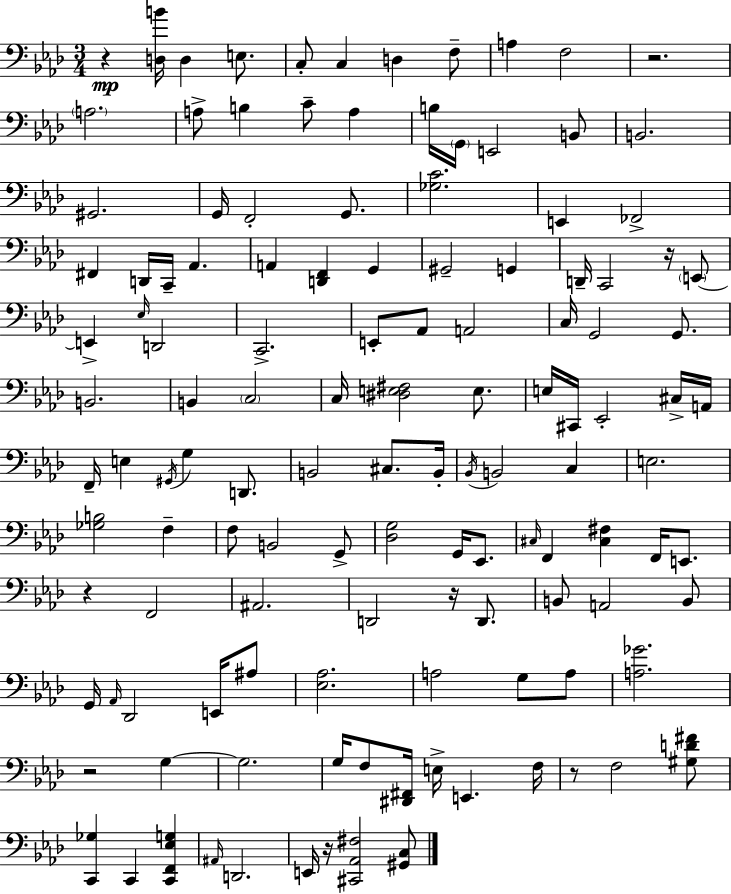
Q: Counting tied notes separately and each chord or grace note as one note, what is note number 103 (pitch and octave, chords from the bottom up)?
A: G3